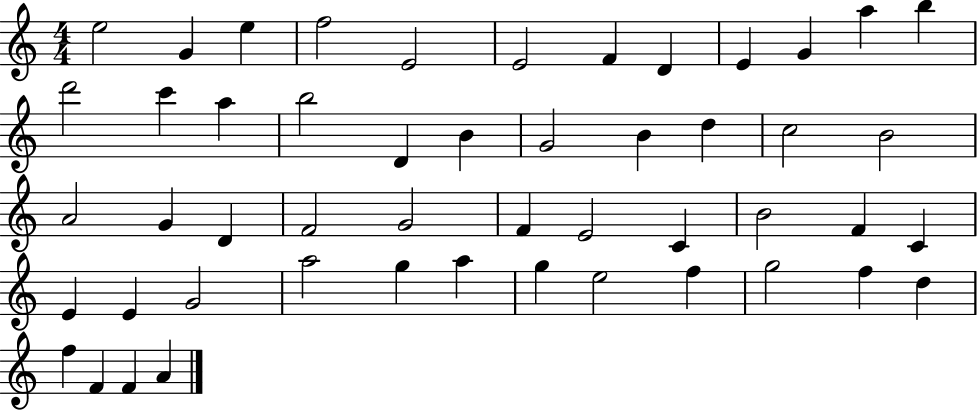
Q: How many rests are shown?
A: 0